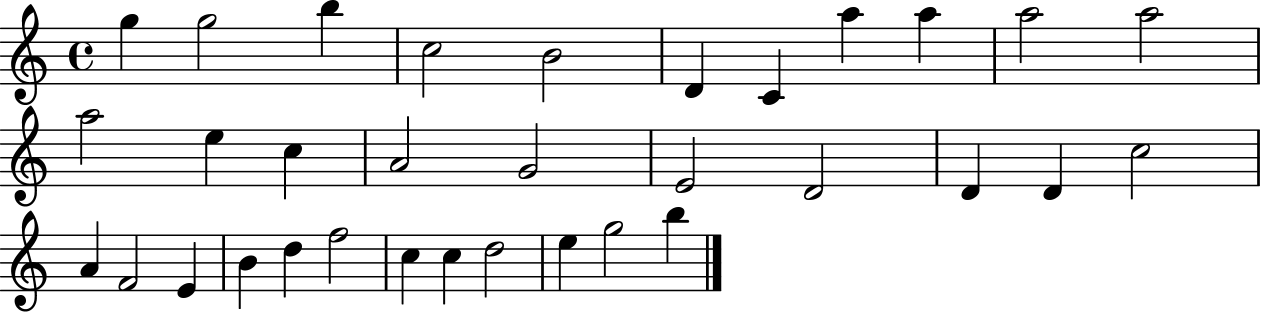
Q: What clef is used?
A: treble